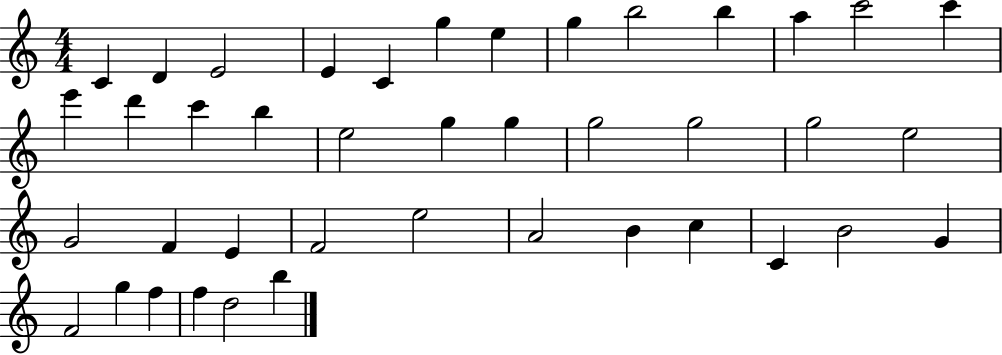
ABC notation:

X:1
T:
M:4/4
L:1/8
K:C
C2 D2 E4 | E2 C2 g2 e2 | g2 b4 b2 | a2 c'4 c'2 |
e'2 d'2 c'2 b2 | e4 g2 g2 | g4 g4 | g4 e4 |
G4 F2 E2 | F4 e4 | A4 B2 c2 | C2 B4 G2 |
F4 g2 f2 | f2 d4 b2 |]